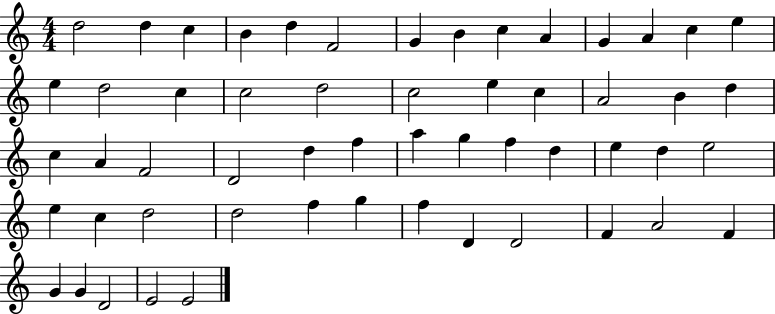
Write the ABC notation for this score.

X:1
T:
M:4/4
L:1/8
K:C
d4 d2 c2 | B2 d2 F4 | G2 B2 c2 A2 | G2 A2 c2 e2 |
e2 d4 c2 | c4 d4 | c4 e2 c2 | A4 B2 d2 |
c2 A2 F4 | D4 d2 f2 | a2 g2 f2 d2 | e2 d2 e4 |
e2 c2 d4 | d4 f2 g2 | f2 D2 D4 | F2 A4 F2 |
G2 G2 D4 | E4 E4 |]